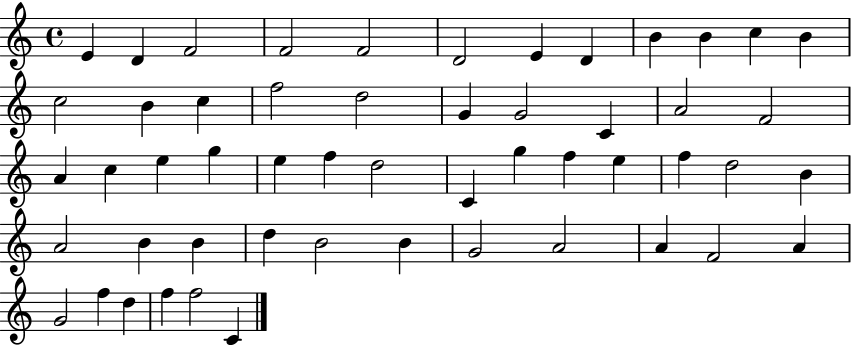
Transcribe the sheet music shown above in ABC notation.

X:1
T:
M:C
L:1/8
K:C
E2 D2 F4 | F4 F4 | D4 E2 D2 | B2 B2 c2 B2 |
c4 B2 c2 | f4 d4 | G2 G4 C2 | A4 F4 |
A2 c2 e2 g2 | e2 f2 d4 | C2 g2 f2 e2 | f2 d4 B2 |
A4 B2 B2 | d2 B4 B2 | G4 A4 | A2 F4 A2 |
G4 f2 d2 | f2 f4 C2 |]